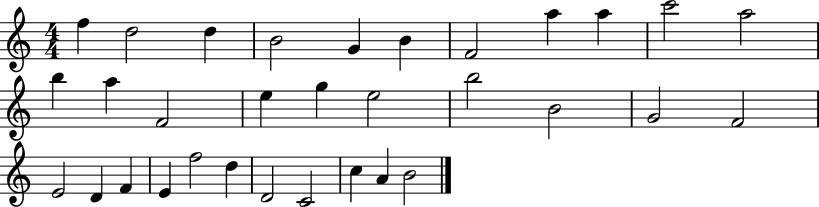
F5/q D5/h D5/q B4/h G4/q B4/q F4/h A5/q A5/q C6/h A5/h B5/q A5/q F4/h E5/q G5/q E5/h B5/h B4/h G4/h F4/h E4/h D4/q F4/q E4/q F5/h D5/q D4/h C4/h C5/q A4/q B4/h